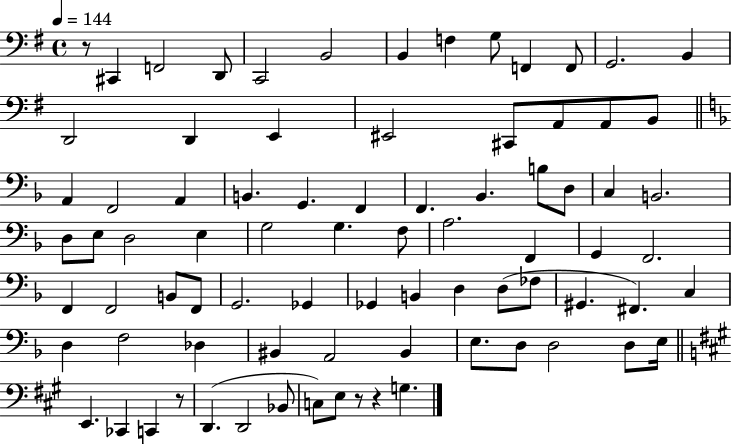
R/e C#2/q F2/h D2/e C2/h B2/h B2/q F3/q G3/e F2/q F2/e G2/h. B2/q D2/h D2/q E2/q E#2/h C#2/e A2/e A2/e B2/e A2/q F2/h A2/q B2/q. G2/q. F2/q F2/q. Bb2/q. B3/e D3/e C3/q B2/h. D3/e E3/e D3/h E3/q G3/h G3/q. F3/e A3/h. F2/q G2/q F2/h. F2/q F2/h B2/e F2/e G2/h. Gb2/q Gb2/q B2/q D3/q D3/e Fb3/e G#2/q. F#2/q. C3/q D3/q F3/h Db3/q B#2/q A2/h B#2/q E3/e. D3/e D3/h D3/e E3/s E2/q. Cb2/q C2/q R/e D2/q. D2/h Bb2/e C3/e E3/e R/e R/q G3/q.